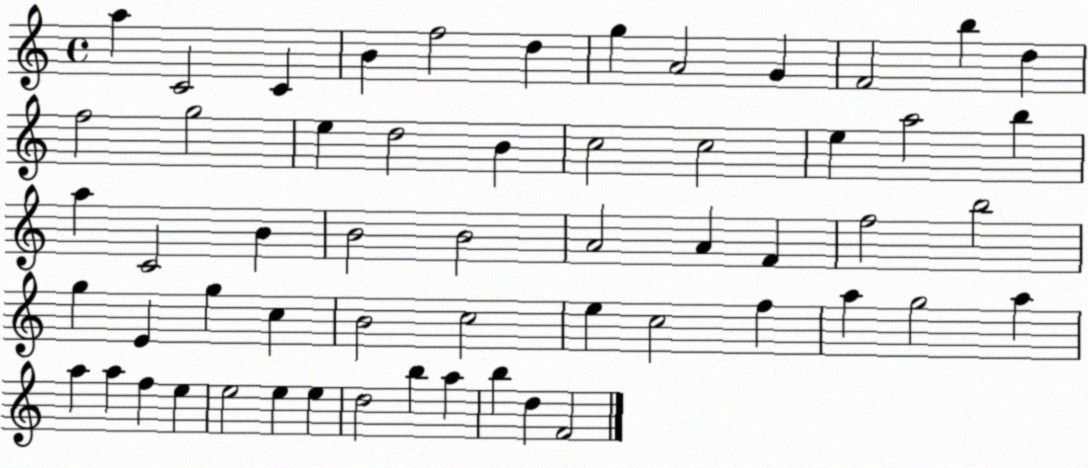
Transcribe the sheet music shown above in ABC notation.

X:1
T:
M:C
L:1/8
K:C
a2 C4 C2 | B2 f4 d2 | g2 A4 G2 | F4 b2 d2 |
f4 g4 | e2 d4 B2 | c4 c4 | e2 a4 b2 |
a2 C4 B2 | B4 B4 | A4 A2 F2 | f4 b4 |
g2 E2 g2 c2 | B4 c4 | e2 c4 f2 | a2 g4 a2 |
a2 a2 f2 e2 | e4 e2 e2 | d4 b2 a2 | b2 d2 F4 |]